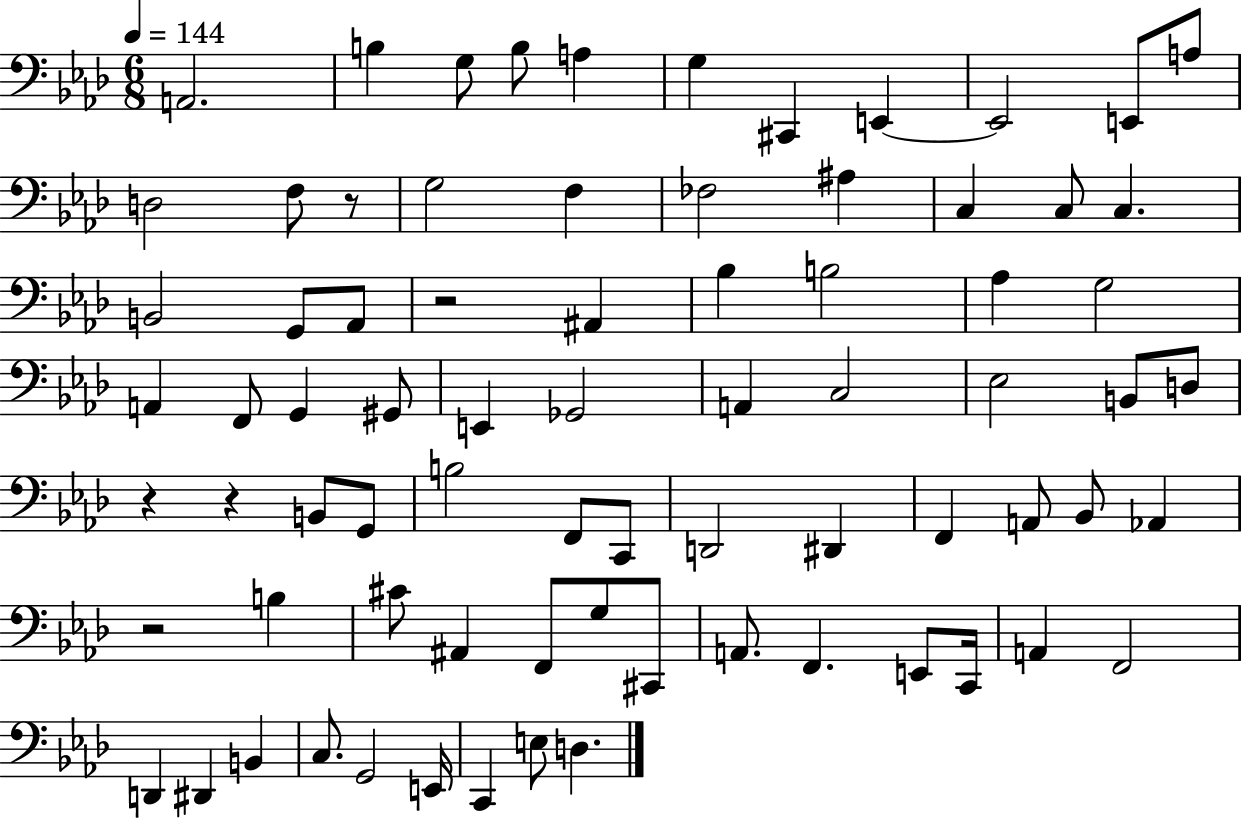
{
  \clef bass
  \numericTimeSignature
  \time 6/8
  \key aes \major
  \tempo 4 = 144
  a,2. | b4 g8 b8 a4 | g4 cis,4 e,4~ | e,2 e,8 a8 | \break d2 f8 r8 | g2 f4 | fes2 ais4 | c4 c8 c4. | \break b,2 g,8 aes,8 | r2 ais,4 | bes4 b2 | aes4 g2 | \break a,4 f,8 g,4 gis,8 | e,4 ges,2 | a,4 c2 | ees2 b,8 d8 | \break r4 r4 b,8 g,8 | b2 f,8 c,8 | d,2 dis,4 | f,4 a,8 bes,8 aes,4 | \break r2 b4 | cis'8 ais,4 f,8 g8 cis,8 | a,8. f,4. e,8 c,16 | a,4 f,2 | \break d,4 dis,4 b,4 | c8. g,2 e,16 | c,4 e8 d4. | \bar "|."
}